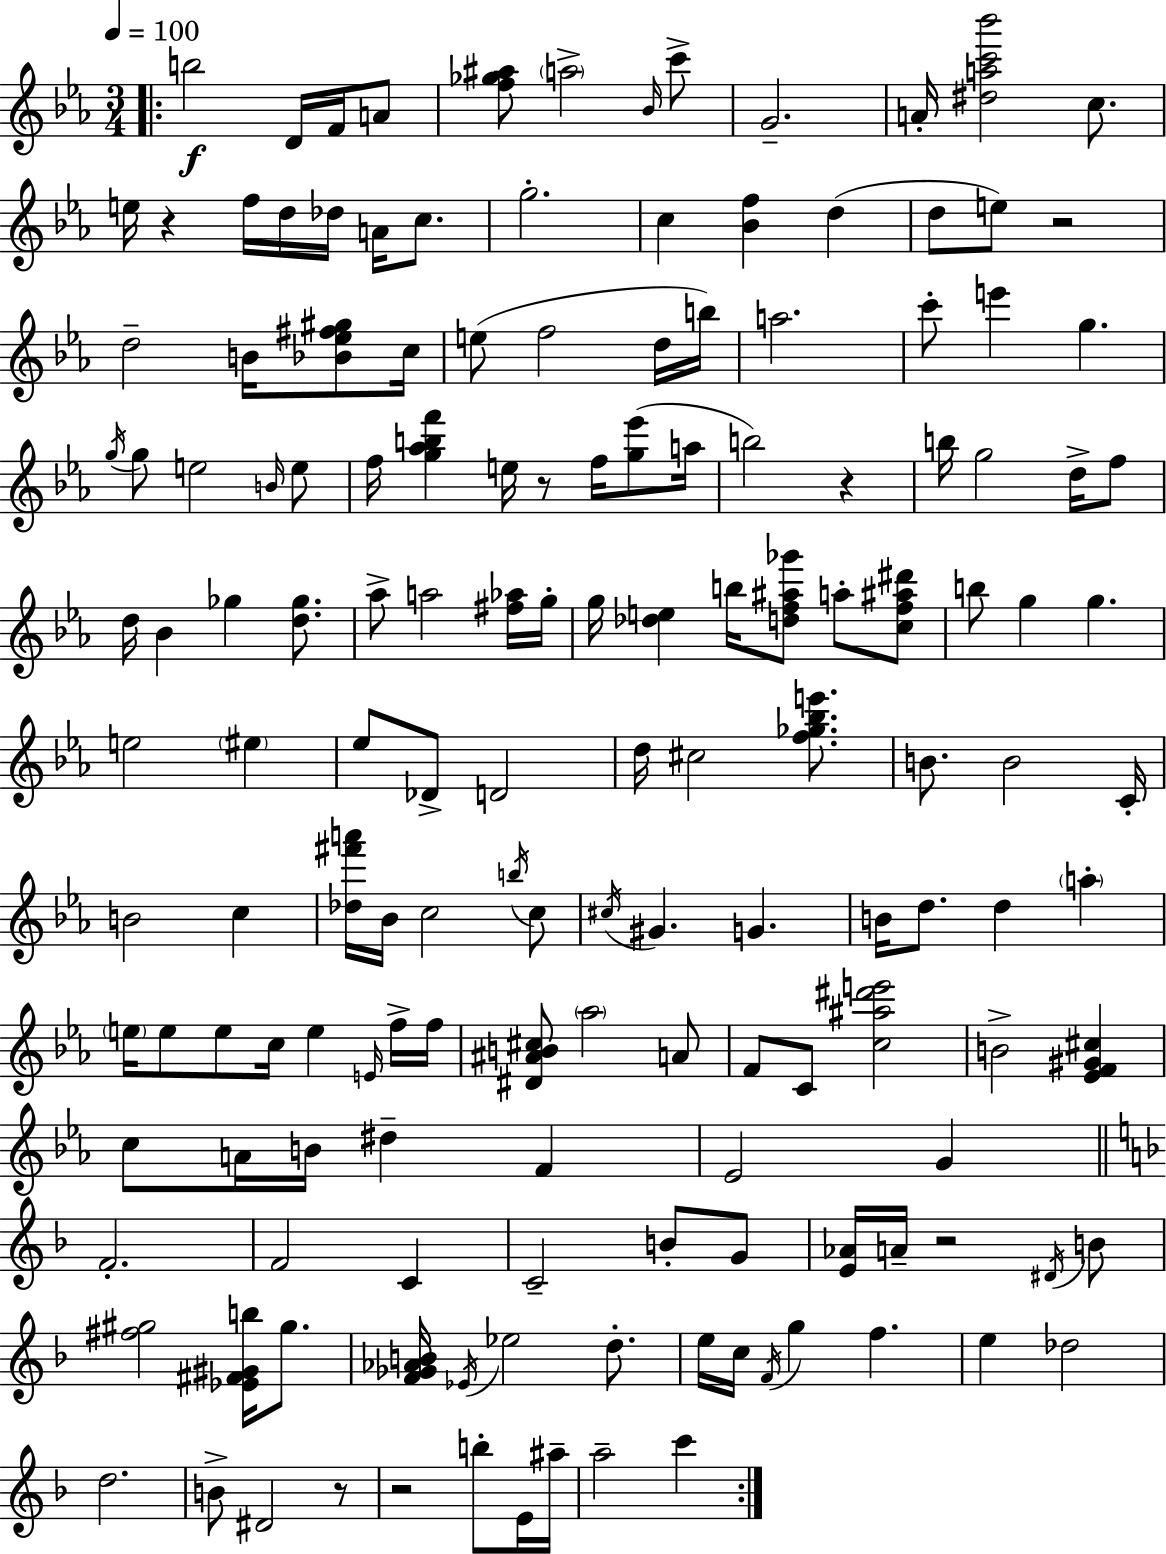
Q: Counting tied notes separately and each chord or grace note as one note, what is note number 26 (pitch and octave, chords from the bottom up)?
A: B4